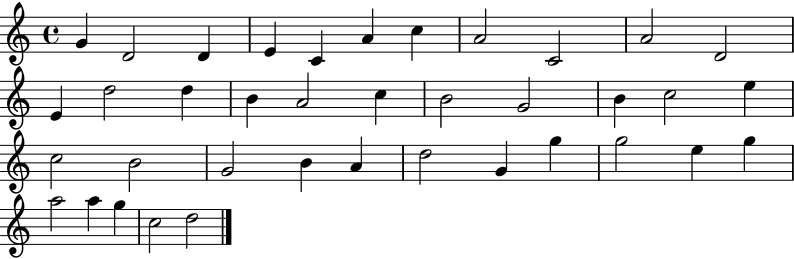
{
  \clef treble
  \time 4/4
  \defaultTimeSignature
  \key c \major
  g'4 d'2 d'4 | e'4 c'4 a'4 c''4 | a'2 c'2 | a'2 d'2 | \break e'4 d''2 d''4 | b'4 a'2 c''4 | b'2 g'2 | b'4 c''2 e''4 | \break c''2 b'2 | g'2 b'4 a'4 | d''2 g'4 g''4 | g''2 e''4 g''4 | \break a''2 a''4 g''4 | c''2 d''2 | \bar "|."
}